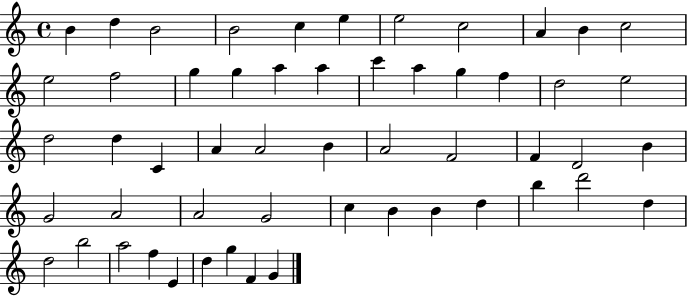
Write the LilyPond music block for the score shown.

{
  \clef treble
  \time 4/4
  \defaultTimeSignature
  \key c \major
  b'4 d''4 b'2 | b'2 c''4 e''4 | e''2 c''2 | a'4 b'4 c''2 | \break e''2 f''2 | g''4 g''4 a''4 a''4 | c'''4 a''4 g''4 f''4 | d''2 e''2 | \break d''2 d''4 c'4 | a'4 a'2 b'4 | a'2 f'2 | f'4 d'2 b'4 | \break g'2 a'2 | a'2 g'2 | c''4 b'4 b'4 d''4 | b''4 d'''2 d''4 | \break d''2 b''2 | a''2 f''4 e'4 | d''4 g''4 f'4 g'4 | \bar "|."
}